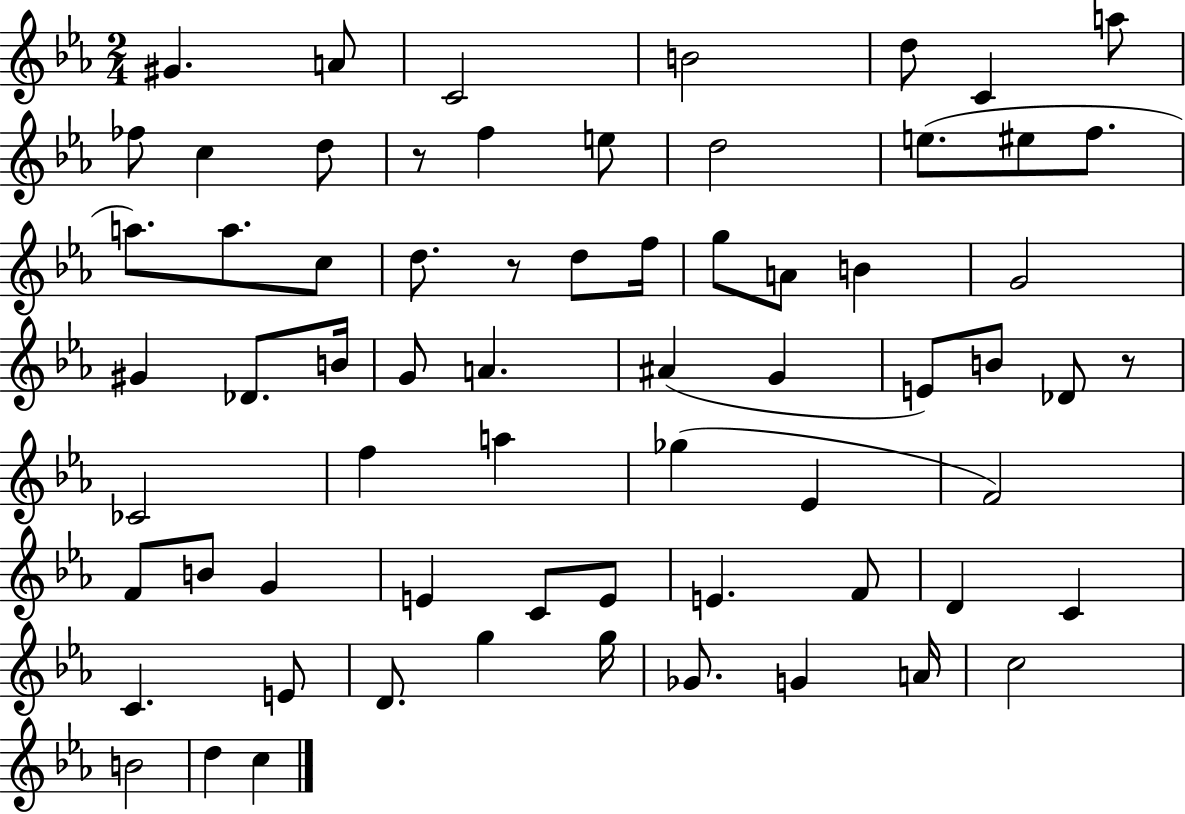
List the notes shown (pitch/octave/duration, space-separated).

G#4/q. A4/e C4/h B4/h D5/e C4/q A5/e Fb5/e C5/q D5/e R/e F5/q E5/e D5/h E5/e. E#5/e F5/e. A5/e. A5/e. C5/e D5/e. R/e D5/e F5/s G5/e A4/e B4/q G4/h G#4/q Db4/e. B4/s G4/e A4/q. A#4/q G4/q E4/e B4/e Db4/e R/e Cb4/h F5/q A5/q Gb5/q Eb4/q F4/h F4/e B4/e G4/q E4/q C4/e E4/e E4/q. F4/e D4/q C4/q C4/q. E4/e D4/e. G5/q G5/s Gb4/e. G4/q A4/s C5/h B4/h D5/q C5/q